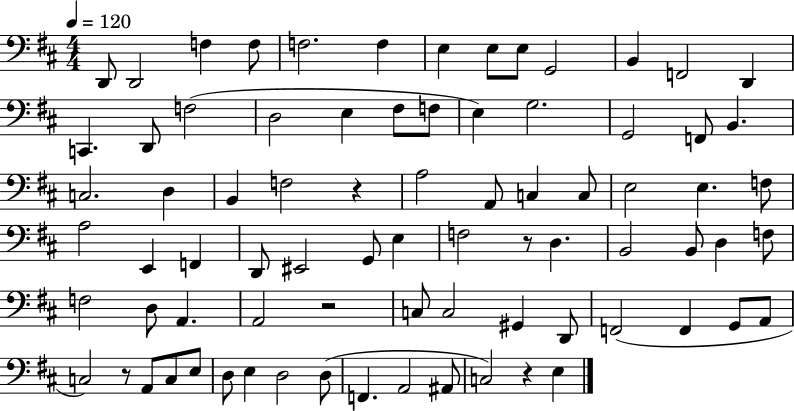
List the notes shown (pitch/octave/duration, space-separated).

D2/e D2/h F3/q F3/e F3/h. F3/q E3/q E3/e E3/e G2/h B2/q F2/h D2/q C2/q. D2/e F3/h D3/h E3/q F#3/e F3/e E3/q G3/h. G2/h F2/e B2/q. C3/h. D3/q B2/q F3/h R/q A3/h A2/e C3/q C3/e E3/h E3/q. F3/e A3/h E2/q F2/q D2/e E#2/h G2/e E3/q F3/h R/e D3/q. B2/h B2/e D3/q F3/e F3/h D3/e A2/q. A2/h R/h C3/e C3/h G#2/q D2/e F2/h F2/q G2/e A2/e C3/h R/e A2/e C3/e E3/e D3/e E3/q D3/h D3/e F2/q. A2/h A#2/e C3/h R/q E3/q